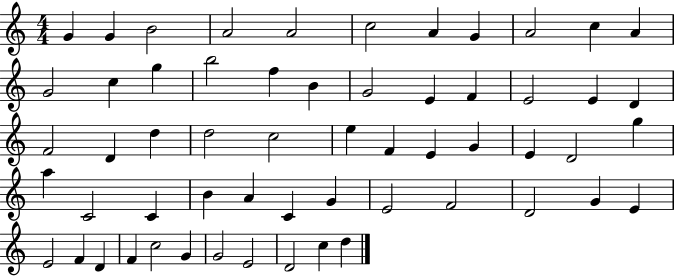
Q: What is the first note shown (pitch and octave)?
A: G4